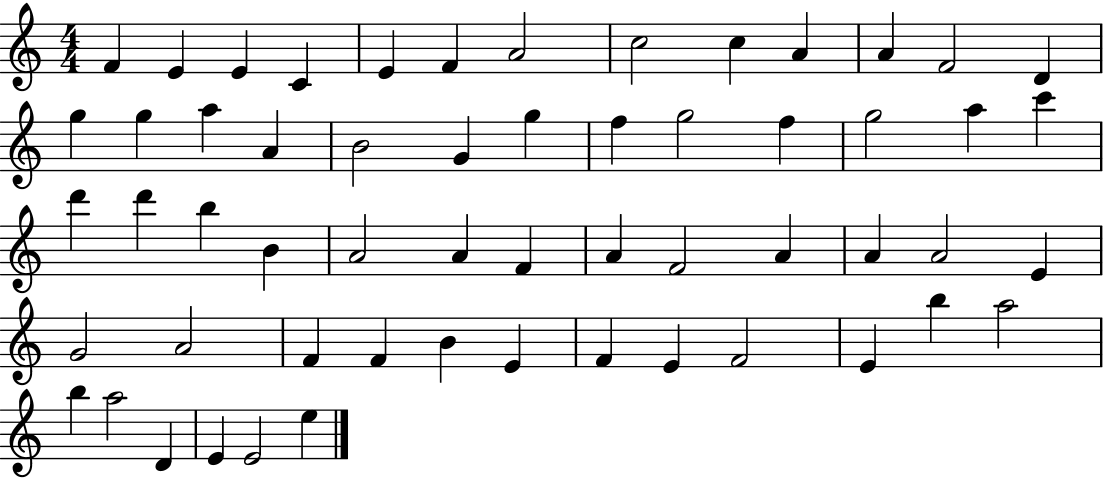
F4/q E4/q E4/q C4/q E4/q F4/q A4/h C5/h C5/q A4/q A4/q F4/h D4/q G5/q G5/q A5/q A4/q B4/h G4/q G5/q F5/q G5/h F5/q G5/h A5/q C6/q D6/q D6/q B5/q B4/q A4/h A4/q F4/q A4/q F4/h A4/q A4/q A4/h E4/q G4/h A4/h F4/q F4/q B4/q E4/q F4/q E4/q F4/h E4/q B5/q A5/h B5/q A5/h D4/q E4/q E4/h E5/q